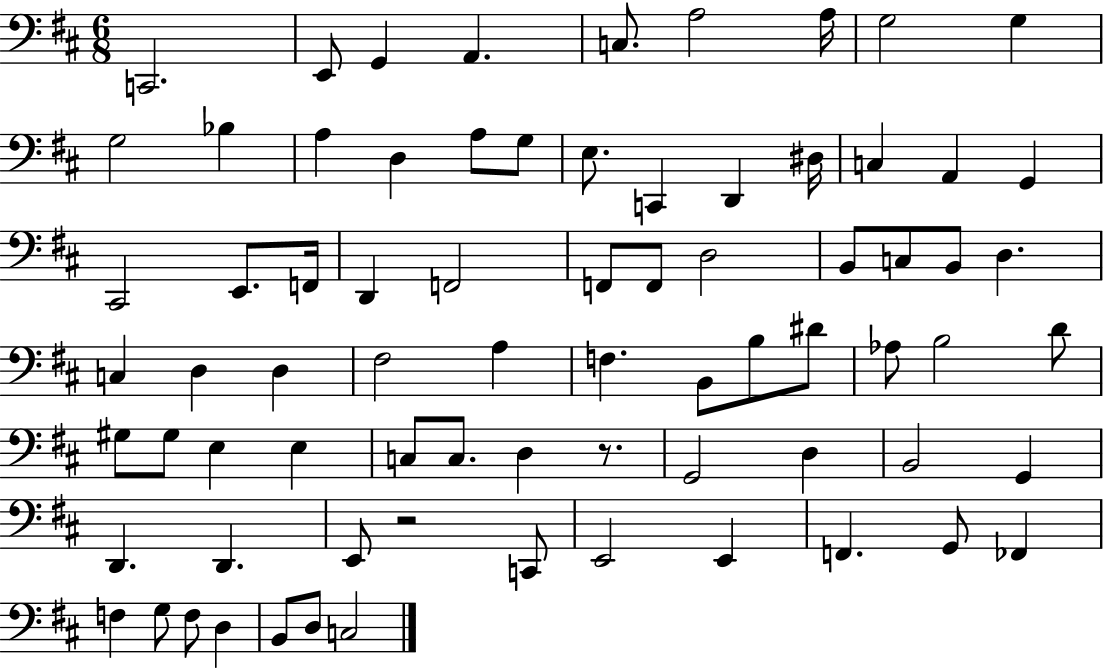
C2/h. E2/e G2/q A2/q. C3/e. A3/h A3/s G3/h G3/q G3/h Bb3/q A3/q D3/q A3/e G3/e E3/e. C2/q D2/q D#3/s C3/q A2/q G2/q C#2/h E2/e. F2/s D2/q F2/h F2/e F2/e D3/h B2/e C3/e B2/e D3/q. C3/q D3/q D3/q F#3/h A3/q F3/q. B2/e B3/e D#4/e Ab3/e B3/h D4/e G#3/e G#3/e E3/q E3/q C3/e C3/e. D3/q R/e. G2/h D3/q B2/h G2/q D2/q. D2/q. E2/e R/h C2/e E2/h E2/q F2/q. G2/e Fb2/q F3/q G3/e F3/e D3/q B2/e D3/e C3/h